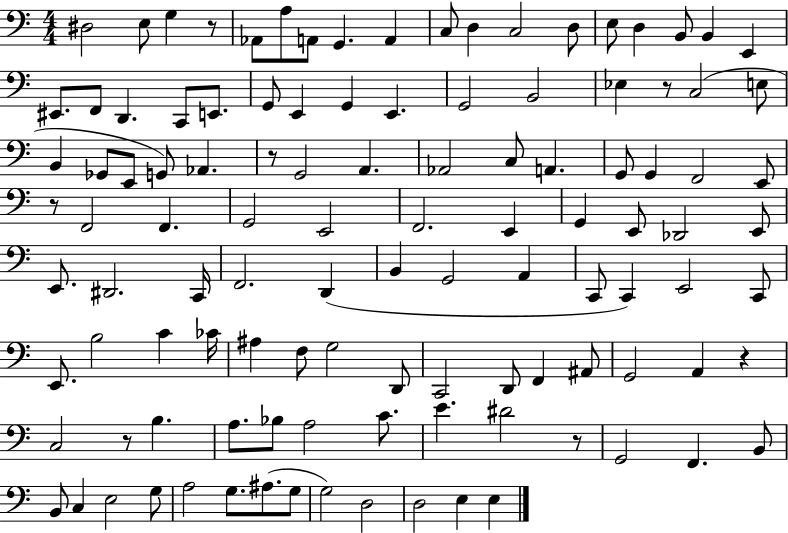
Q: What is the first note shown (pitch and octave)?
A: D#3